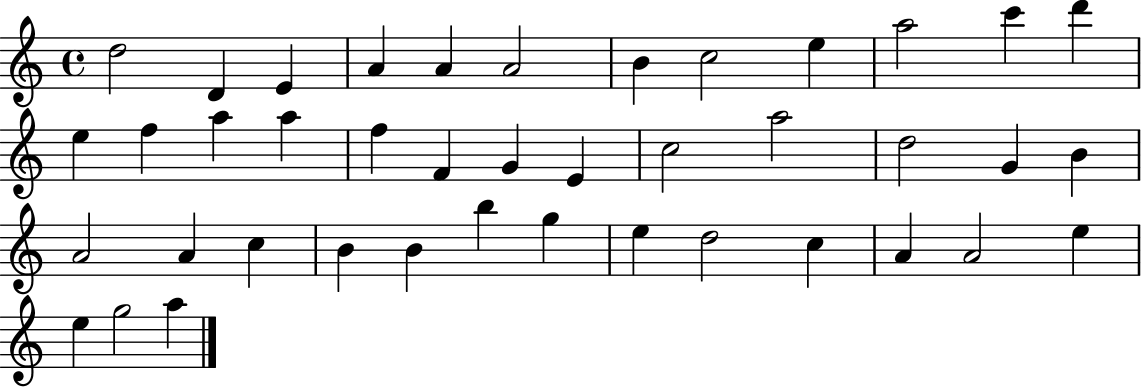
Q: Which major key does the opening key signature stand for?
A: C major